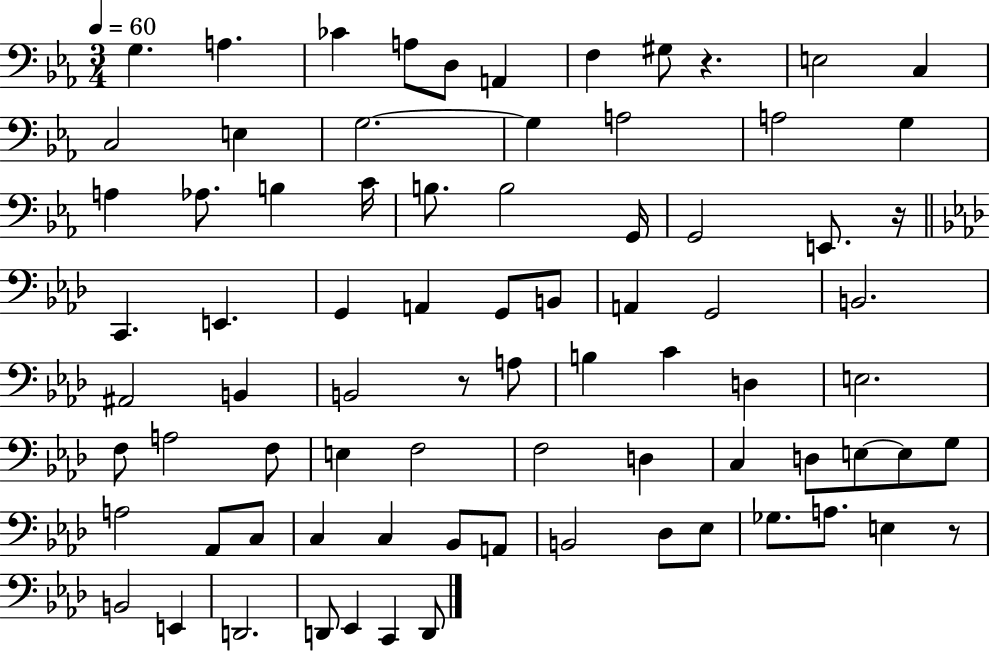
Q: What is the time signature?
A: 3/4